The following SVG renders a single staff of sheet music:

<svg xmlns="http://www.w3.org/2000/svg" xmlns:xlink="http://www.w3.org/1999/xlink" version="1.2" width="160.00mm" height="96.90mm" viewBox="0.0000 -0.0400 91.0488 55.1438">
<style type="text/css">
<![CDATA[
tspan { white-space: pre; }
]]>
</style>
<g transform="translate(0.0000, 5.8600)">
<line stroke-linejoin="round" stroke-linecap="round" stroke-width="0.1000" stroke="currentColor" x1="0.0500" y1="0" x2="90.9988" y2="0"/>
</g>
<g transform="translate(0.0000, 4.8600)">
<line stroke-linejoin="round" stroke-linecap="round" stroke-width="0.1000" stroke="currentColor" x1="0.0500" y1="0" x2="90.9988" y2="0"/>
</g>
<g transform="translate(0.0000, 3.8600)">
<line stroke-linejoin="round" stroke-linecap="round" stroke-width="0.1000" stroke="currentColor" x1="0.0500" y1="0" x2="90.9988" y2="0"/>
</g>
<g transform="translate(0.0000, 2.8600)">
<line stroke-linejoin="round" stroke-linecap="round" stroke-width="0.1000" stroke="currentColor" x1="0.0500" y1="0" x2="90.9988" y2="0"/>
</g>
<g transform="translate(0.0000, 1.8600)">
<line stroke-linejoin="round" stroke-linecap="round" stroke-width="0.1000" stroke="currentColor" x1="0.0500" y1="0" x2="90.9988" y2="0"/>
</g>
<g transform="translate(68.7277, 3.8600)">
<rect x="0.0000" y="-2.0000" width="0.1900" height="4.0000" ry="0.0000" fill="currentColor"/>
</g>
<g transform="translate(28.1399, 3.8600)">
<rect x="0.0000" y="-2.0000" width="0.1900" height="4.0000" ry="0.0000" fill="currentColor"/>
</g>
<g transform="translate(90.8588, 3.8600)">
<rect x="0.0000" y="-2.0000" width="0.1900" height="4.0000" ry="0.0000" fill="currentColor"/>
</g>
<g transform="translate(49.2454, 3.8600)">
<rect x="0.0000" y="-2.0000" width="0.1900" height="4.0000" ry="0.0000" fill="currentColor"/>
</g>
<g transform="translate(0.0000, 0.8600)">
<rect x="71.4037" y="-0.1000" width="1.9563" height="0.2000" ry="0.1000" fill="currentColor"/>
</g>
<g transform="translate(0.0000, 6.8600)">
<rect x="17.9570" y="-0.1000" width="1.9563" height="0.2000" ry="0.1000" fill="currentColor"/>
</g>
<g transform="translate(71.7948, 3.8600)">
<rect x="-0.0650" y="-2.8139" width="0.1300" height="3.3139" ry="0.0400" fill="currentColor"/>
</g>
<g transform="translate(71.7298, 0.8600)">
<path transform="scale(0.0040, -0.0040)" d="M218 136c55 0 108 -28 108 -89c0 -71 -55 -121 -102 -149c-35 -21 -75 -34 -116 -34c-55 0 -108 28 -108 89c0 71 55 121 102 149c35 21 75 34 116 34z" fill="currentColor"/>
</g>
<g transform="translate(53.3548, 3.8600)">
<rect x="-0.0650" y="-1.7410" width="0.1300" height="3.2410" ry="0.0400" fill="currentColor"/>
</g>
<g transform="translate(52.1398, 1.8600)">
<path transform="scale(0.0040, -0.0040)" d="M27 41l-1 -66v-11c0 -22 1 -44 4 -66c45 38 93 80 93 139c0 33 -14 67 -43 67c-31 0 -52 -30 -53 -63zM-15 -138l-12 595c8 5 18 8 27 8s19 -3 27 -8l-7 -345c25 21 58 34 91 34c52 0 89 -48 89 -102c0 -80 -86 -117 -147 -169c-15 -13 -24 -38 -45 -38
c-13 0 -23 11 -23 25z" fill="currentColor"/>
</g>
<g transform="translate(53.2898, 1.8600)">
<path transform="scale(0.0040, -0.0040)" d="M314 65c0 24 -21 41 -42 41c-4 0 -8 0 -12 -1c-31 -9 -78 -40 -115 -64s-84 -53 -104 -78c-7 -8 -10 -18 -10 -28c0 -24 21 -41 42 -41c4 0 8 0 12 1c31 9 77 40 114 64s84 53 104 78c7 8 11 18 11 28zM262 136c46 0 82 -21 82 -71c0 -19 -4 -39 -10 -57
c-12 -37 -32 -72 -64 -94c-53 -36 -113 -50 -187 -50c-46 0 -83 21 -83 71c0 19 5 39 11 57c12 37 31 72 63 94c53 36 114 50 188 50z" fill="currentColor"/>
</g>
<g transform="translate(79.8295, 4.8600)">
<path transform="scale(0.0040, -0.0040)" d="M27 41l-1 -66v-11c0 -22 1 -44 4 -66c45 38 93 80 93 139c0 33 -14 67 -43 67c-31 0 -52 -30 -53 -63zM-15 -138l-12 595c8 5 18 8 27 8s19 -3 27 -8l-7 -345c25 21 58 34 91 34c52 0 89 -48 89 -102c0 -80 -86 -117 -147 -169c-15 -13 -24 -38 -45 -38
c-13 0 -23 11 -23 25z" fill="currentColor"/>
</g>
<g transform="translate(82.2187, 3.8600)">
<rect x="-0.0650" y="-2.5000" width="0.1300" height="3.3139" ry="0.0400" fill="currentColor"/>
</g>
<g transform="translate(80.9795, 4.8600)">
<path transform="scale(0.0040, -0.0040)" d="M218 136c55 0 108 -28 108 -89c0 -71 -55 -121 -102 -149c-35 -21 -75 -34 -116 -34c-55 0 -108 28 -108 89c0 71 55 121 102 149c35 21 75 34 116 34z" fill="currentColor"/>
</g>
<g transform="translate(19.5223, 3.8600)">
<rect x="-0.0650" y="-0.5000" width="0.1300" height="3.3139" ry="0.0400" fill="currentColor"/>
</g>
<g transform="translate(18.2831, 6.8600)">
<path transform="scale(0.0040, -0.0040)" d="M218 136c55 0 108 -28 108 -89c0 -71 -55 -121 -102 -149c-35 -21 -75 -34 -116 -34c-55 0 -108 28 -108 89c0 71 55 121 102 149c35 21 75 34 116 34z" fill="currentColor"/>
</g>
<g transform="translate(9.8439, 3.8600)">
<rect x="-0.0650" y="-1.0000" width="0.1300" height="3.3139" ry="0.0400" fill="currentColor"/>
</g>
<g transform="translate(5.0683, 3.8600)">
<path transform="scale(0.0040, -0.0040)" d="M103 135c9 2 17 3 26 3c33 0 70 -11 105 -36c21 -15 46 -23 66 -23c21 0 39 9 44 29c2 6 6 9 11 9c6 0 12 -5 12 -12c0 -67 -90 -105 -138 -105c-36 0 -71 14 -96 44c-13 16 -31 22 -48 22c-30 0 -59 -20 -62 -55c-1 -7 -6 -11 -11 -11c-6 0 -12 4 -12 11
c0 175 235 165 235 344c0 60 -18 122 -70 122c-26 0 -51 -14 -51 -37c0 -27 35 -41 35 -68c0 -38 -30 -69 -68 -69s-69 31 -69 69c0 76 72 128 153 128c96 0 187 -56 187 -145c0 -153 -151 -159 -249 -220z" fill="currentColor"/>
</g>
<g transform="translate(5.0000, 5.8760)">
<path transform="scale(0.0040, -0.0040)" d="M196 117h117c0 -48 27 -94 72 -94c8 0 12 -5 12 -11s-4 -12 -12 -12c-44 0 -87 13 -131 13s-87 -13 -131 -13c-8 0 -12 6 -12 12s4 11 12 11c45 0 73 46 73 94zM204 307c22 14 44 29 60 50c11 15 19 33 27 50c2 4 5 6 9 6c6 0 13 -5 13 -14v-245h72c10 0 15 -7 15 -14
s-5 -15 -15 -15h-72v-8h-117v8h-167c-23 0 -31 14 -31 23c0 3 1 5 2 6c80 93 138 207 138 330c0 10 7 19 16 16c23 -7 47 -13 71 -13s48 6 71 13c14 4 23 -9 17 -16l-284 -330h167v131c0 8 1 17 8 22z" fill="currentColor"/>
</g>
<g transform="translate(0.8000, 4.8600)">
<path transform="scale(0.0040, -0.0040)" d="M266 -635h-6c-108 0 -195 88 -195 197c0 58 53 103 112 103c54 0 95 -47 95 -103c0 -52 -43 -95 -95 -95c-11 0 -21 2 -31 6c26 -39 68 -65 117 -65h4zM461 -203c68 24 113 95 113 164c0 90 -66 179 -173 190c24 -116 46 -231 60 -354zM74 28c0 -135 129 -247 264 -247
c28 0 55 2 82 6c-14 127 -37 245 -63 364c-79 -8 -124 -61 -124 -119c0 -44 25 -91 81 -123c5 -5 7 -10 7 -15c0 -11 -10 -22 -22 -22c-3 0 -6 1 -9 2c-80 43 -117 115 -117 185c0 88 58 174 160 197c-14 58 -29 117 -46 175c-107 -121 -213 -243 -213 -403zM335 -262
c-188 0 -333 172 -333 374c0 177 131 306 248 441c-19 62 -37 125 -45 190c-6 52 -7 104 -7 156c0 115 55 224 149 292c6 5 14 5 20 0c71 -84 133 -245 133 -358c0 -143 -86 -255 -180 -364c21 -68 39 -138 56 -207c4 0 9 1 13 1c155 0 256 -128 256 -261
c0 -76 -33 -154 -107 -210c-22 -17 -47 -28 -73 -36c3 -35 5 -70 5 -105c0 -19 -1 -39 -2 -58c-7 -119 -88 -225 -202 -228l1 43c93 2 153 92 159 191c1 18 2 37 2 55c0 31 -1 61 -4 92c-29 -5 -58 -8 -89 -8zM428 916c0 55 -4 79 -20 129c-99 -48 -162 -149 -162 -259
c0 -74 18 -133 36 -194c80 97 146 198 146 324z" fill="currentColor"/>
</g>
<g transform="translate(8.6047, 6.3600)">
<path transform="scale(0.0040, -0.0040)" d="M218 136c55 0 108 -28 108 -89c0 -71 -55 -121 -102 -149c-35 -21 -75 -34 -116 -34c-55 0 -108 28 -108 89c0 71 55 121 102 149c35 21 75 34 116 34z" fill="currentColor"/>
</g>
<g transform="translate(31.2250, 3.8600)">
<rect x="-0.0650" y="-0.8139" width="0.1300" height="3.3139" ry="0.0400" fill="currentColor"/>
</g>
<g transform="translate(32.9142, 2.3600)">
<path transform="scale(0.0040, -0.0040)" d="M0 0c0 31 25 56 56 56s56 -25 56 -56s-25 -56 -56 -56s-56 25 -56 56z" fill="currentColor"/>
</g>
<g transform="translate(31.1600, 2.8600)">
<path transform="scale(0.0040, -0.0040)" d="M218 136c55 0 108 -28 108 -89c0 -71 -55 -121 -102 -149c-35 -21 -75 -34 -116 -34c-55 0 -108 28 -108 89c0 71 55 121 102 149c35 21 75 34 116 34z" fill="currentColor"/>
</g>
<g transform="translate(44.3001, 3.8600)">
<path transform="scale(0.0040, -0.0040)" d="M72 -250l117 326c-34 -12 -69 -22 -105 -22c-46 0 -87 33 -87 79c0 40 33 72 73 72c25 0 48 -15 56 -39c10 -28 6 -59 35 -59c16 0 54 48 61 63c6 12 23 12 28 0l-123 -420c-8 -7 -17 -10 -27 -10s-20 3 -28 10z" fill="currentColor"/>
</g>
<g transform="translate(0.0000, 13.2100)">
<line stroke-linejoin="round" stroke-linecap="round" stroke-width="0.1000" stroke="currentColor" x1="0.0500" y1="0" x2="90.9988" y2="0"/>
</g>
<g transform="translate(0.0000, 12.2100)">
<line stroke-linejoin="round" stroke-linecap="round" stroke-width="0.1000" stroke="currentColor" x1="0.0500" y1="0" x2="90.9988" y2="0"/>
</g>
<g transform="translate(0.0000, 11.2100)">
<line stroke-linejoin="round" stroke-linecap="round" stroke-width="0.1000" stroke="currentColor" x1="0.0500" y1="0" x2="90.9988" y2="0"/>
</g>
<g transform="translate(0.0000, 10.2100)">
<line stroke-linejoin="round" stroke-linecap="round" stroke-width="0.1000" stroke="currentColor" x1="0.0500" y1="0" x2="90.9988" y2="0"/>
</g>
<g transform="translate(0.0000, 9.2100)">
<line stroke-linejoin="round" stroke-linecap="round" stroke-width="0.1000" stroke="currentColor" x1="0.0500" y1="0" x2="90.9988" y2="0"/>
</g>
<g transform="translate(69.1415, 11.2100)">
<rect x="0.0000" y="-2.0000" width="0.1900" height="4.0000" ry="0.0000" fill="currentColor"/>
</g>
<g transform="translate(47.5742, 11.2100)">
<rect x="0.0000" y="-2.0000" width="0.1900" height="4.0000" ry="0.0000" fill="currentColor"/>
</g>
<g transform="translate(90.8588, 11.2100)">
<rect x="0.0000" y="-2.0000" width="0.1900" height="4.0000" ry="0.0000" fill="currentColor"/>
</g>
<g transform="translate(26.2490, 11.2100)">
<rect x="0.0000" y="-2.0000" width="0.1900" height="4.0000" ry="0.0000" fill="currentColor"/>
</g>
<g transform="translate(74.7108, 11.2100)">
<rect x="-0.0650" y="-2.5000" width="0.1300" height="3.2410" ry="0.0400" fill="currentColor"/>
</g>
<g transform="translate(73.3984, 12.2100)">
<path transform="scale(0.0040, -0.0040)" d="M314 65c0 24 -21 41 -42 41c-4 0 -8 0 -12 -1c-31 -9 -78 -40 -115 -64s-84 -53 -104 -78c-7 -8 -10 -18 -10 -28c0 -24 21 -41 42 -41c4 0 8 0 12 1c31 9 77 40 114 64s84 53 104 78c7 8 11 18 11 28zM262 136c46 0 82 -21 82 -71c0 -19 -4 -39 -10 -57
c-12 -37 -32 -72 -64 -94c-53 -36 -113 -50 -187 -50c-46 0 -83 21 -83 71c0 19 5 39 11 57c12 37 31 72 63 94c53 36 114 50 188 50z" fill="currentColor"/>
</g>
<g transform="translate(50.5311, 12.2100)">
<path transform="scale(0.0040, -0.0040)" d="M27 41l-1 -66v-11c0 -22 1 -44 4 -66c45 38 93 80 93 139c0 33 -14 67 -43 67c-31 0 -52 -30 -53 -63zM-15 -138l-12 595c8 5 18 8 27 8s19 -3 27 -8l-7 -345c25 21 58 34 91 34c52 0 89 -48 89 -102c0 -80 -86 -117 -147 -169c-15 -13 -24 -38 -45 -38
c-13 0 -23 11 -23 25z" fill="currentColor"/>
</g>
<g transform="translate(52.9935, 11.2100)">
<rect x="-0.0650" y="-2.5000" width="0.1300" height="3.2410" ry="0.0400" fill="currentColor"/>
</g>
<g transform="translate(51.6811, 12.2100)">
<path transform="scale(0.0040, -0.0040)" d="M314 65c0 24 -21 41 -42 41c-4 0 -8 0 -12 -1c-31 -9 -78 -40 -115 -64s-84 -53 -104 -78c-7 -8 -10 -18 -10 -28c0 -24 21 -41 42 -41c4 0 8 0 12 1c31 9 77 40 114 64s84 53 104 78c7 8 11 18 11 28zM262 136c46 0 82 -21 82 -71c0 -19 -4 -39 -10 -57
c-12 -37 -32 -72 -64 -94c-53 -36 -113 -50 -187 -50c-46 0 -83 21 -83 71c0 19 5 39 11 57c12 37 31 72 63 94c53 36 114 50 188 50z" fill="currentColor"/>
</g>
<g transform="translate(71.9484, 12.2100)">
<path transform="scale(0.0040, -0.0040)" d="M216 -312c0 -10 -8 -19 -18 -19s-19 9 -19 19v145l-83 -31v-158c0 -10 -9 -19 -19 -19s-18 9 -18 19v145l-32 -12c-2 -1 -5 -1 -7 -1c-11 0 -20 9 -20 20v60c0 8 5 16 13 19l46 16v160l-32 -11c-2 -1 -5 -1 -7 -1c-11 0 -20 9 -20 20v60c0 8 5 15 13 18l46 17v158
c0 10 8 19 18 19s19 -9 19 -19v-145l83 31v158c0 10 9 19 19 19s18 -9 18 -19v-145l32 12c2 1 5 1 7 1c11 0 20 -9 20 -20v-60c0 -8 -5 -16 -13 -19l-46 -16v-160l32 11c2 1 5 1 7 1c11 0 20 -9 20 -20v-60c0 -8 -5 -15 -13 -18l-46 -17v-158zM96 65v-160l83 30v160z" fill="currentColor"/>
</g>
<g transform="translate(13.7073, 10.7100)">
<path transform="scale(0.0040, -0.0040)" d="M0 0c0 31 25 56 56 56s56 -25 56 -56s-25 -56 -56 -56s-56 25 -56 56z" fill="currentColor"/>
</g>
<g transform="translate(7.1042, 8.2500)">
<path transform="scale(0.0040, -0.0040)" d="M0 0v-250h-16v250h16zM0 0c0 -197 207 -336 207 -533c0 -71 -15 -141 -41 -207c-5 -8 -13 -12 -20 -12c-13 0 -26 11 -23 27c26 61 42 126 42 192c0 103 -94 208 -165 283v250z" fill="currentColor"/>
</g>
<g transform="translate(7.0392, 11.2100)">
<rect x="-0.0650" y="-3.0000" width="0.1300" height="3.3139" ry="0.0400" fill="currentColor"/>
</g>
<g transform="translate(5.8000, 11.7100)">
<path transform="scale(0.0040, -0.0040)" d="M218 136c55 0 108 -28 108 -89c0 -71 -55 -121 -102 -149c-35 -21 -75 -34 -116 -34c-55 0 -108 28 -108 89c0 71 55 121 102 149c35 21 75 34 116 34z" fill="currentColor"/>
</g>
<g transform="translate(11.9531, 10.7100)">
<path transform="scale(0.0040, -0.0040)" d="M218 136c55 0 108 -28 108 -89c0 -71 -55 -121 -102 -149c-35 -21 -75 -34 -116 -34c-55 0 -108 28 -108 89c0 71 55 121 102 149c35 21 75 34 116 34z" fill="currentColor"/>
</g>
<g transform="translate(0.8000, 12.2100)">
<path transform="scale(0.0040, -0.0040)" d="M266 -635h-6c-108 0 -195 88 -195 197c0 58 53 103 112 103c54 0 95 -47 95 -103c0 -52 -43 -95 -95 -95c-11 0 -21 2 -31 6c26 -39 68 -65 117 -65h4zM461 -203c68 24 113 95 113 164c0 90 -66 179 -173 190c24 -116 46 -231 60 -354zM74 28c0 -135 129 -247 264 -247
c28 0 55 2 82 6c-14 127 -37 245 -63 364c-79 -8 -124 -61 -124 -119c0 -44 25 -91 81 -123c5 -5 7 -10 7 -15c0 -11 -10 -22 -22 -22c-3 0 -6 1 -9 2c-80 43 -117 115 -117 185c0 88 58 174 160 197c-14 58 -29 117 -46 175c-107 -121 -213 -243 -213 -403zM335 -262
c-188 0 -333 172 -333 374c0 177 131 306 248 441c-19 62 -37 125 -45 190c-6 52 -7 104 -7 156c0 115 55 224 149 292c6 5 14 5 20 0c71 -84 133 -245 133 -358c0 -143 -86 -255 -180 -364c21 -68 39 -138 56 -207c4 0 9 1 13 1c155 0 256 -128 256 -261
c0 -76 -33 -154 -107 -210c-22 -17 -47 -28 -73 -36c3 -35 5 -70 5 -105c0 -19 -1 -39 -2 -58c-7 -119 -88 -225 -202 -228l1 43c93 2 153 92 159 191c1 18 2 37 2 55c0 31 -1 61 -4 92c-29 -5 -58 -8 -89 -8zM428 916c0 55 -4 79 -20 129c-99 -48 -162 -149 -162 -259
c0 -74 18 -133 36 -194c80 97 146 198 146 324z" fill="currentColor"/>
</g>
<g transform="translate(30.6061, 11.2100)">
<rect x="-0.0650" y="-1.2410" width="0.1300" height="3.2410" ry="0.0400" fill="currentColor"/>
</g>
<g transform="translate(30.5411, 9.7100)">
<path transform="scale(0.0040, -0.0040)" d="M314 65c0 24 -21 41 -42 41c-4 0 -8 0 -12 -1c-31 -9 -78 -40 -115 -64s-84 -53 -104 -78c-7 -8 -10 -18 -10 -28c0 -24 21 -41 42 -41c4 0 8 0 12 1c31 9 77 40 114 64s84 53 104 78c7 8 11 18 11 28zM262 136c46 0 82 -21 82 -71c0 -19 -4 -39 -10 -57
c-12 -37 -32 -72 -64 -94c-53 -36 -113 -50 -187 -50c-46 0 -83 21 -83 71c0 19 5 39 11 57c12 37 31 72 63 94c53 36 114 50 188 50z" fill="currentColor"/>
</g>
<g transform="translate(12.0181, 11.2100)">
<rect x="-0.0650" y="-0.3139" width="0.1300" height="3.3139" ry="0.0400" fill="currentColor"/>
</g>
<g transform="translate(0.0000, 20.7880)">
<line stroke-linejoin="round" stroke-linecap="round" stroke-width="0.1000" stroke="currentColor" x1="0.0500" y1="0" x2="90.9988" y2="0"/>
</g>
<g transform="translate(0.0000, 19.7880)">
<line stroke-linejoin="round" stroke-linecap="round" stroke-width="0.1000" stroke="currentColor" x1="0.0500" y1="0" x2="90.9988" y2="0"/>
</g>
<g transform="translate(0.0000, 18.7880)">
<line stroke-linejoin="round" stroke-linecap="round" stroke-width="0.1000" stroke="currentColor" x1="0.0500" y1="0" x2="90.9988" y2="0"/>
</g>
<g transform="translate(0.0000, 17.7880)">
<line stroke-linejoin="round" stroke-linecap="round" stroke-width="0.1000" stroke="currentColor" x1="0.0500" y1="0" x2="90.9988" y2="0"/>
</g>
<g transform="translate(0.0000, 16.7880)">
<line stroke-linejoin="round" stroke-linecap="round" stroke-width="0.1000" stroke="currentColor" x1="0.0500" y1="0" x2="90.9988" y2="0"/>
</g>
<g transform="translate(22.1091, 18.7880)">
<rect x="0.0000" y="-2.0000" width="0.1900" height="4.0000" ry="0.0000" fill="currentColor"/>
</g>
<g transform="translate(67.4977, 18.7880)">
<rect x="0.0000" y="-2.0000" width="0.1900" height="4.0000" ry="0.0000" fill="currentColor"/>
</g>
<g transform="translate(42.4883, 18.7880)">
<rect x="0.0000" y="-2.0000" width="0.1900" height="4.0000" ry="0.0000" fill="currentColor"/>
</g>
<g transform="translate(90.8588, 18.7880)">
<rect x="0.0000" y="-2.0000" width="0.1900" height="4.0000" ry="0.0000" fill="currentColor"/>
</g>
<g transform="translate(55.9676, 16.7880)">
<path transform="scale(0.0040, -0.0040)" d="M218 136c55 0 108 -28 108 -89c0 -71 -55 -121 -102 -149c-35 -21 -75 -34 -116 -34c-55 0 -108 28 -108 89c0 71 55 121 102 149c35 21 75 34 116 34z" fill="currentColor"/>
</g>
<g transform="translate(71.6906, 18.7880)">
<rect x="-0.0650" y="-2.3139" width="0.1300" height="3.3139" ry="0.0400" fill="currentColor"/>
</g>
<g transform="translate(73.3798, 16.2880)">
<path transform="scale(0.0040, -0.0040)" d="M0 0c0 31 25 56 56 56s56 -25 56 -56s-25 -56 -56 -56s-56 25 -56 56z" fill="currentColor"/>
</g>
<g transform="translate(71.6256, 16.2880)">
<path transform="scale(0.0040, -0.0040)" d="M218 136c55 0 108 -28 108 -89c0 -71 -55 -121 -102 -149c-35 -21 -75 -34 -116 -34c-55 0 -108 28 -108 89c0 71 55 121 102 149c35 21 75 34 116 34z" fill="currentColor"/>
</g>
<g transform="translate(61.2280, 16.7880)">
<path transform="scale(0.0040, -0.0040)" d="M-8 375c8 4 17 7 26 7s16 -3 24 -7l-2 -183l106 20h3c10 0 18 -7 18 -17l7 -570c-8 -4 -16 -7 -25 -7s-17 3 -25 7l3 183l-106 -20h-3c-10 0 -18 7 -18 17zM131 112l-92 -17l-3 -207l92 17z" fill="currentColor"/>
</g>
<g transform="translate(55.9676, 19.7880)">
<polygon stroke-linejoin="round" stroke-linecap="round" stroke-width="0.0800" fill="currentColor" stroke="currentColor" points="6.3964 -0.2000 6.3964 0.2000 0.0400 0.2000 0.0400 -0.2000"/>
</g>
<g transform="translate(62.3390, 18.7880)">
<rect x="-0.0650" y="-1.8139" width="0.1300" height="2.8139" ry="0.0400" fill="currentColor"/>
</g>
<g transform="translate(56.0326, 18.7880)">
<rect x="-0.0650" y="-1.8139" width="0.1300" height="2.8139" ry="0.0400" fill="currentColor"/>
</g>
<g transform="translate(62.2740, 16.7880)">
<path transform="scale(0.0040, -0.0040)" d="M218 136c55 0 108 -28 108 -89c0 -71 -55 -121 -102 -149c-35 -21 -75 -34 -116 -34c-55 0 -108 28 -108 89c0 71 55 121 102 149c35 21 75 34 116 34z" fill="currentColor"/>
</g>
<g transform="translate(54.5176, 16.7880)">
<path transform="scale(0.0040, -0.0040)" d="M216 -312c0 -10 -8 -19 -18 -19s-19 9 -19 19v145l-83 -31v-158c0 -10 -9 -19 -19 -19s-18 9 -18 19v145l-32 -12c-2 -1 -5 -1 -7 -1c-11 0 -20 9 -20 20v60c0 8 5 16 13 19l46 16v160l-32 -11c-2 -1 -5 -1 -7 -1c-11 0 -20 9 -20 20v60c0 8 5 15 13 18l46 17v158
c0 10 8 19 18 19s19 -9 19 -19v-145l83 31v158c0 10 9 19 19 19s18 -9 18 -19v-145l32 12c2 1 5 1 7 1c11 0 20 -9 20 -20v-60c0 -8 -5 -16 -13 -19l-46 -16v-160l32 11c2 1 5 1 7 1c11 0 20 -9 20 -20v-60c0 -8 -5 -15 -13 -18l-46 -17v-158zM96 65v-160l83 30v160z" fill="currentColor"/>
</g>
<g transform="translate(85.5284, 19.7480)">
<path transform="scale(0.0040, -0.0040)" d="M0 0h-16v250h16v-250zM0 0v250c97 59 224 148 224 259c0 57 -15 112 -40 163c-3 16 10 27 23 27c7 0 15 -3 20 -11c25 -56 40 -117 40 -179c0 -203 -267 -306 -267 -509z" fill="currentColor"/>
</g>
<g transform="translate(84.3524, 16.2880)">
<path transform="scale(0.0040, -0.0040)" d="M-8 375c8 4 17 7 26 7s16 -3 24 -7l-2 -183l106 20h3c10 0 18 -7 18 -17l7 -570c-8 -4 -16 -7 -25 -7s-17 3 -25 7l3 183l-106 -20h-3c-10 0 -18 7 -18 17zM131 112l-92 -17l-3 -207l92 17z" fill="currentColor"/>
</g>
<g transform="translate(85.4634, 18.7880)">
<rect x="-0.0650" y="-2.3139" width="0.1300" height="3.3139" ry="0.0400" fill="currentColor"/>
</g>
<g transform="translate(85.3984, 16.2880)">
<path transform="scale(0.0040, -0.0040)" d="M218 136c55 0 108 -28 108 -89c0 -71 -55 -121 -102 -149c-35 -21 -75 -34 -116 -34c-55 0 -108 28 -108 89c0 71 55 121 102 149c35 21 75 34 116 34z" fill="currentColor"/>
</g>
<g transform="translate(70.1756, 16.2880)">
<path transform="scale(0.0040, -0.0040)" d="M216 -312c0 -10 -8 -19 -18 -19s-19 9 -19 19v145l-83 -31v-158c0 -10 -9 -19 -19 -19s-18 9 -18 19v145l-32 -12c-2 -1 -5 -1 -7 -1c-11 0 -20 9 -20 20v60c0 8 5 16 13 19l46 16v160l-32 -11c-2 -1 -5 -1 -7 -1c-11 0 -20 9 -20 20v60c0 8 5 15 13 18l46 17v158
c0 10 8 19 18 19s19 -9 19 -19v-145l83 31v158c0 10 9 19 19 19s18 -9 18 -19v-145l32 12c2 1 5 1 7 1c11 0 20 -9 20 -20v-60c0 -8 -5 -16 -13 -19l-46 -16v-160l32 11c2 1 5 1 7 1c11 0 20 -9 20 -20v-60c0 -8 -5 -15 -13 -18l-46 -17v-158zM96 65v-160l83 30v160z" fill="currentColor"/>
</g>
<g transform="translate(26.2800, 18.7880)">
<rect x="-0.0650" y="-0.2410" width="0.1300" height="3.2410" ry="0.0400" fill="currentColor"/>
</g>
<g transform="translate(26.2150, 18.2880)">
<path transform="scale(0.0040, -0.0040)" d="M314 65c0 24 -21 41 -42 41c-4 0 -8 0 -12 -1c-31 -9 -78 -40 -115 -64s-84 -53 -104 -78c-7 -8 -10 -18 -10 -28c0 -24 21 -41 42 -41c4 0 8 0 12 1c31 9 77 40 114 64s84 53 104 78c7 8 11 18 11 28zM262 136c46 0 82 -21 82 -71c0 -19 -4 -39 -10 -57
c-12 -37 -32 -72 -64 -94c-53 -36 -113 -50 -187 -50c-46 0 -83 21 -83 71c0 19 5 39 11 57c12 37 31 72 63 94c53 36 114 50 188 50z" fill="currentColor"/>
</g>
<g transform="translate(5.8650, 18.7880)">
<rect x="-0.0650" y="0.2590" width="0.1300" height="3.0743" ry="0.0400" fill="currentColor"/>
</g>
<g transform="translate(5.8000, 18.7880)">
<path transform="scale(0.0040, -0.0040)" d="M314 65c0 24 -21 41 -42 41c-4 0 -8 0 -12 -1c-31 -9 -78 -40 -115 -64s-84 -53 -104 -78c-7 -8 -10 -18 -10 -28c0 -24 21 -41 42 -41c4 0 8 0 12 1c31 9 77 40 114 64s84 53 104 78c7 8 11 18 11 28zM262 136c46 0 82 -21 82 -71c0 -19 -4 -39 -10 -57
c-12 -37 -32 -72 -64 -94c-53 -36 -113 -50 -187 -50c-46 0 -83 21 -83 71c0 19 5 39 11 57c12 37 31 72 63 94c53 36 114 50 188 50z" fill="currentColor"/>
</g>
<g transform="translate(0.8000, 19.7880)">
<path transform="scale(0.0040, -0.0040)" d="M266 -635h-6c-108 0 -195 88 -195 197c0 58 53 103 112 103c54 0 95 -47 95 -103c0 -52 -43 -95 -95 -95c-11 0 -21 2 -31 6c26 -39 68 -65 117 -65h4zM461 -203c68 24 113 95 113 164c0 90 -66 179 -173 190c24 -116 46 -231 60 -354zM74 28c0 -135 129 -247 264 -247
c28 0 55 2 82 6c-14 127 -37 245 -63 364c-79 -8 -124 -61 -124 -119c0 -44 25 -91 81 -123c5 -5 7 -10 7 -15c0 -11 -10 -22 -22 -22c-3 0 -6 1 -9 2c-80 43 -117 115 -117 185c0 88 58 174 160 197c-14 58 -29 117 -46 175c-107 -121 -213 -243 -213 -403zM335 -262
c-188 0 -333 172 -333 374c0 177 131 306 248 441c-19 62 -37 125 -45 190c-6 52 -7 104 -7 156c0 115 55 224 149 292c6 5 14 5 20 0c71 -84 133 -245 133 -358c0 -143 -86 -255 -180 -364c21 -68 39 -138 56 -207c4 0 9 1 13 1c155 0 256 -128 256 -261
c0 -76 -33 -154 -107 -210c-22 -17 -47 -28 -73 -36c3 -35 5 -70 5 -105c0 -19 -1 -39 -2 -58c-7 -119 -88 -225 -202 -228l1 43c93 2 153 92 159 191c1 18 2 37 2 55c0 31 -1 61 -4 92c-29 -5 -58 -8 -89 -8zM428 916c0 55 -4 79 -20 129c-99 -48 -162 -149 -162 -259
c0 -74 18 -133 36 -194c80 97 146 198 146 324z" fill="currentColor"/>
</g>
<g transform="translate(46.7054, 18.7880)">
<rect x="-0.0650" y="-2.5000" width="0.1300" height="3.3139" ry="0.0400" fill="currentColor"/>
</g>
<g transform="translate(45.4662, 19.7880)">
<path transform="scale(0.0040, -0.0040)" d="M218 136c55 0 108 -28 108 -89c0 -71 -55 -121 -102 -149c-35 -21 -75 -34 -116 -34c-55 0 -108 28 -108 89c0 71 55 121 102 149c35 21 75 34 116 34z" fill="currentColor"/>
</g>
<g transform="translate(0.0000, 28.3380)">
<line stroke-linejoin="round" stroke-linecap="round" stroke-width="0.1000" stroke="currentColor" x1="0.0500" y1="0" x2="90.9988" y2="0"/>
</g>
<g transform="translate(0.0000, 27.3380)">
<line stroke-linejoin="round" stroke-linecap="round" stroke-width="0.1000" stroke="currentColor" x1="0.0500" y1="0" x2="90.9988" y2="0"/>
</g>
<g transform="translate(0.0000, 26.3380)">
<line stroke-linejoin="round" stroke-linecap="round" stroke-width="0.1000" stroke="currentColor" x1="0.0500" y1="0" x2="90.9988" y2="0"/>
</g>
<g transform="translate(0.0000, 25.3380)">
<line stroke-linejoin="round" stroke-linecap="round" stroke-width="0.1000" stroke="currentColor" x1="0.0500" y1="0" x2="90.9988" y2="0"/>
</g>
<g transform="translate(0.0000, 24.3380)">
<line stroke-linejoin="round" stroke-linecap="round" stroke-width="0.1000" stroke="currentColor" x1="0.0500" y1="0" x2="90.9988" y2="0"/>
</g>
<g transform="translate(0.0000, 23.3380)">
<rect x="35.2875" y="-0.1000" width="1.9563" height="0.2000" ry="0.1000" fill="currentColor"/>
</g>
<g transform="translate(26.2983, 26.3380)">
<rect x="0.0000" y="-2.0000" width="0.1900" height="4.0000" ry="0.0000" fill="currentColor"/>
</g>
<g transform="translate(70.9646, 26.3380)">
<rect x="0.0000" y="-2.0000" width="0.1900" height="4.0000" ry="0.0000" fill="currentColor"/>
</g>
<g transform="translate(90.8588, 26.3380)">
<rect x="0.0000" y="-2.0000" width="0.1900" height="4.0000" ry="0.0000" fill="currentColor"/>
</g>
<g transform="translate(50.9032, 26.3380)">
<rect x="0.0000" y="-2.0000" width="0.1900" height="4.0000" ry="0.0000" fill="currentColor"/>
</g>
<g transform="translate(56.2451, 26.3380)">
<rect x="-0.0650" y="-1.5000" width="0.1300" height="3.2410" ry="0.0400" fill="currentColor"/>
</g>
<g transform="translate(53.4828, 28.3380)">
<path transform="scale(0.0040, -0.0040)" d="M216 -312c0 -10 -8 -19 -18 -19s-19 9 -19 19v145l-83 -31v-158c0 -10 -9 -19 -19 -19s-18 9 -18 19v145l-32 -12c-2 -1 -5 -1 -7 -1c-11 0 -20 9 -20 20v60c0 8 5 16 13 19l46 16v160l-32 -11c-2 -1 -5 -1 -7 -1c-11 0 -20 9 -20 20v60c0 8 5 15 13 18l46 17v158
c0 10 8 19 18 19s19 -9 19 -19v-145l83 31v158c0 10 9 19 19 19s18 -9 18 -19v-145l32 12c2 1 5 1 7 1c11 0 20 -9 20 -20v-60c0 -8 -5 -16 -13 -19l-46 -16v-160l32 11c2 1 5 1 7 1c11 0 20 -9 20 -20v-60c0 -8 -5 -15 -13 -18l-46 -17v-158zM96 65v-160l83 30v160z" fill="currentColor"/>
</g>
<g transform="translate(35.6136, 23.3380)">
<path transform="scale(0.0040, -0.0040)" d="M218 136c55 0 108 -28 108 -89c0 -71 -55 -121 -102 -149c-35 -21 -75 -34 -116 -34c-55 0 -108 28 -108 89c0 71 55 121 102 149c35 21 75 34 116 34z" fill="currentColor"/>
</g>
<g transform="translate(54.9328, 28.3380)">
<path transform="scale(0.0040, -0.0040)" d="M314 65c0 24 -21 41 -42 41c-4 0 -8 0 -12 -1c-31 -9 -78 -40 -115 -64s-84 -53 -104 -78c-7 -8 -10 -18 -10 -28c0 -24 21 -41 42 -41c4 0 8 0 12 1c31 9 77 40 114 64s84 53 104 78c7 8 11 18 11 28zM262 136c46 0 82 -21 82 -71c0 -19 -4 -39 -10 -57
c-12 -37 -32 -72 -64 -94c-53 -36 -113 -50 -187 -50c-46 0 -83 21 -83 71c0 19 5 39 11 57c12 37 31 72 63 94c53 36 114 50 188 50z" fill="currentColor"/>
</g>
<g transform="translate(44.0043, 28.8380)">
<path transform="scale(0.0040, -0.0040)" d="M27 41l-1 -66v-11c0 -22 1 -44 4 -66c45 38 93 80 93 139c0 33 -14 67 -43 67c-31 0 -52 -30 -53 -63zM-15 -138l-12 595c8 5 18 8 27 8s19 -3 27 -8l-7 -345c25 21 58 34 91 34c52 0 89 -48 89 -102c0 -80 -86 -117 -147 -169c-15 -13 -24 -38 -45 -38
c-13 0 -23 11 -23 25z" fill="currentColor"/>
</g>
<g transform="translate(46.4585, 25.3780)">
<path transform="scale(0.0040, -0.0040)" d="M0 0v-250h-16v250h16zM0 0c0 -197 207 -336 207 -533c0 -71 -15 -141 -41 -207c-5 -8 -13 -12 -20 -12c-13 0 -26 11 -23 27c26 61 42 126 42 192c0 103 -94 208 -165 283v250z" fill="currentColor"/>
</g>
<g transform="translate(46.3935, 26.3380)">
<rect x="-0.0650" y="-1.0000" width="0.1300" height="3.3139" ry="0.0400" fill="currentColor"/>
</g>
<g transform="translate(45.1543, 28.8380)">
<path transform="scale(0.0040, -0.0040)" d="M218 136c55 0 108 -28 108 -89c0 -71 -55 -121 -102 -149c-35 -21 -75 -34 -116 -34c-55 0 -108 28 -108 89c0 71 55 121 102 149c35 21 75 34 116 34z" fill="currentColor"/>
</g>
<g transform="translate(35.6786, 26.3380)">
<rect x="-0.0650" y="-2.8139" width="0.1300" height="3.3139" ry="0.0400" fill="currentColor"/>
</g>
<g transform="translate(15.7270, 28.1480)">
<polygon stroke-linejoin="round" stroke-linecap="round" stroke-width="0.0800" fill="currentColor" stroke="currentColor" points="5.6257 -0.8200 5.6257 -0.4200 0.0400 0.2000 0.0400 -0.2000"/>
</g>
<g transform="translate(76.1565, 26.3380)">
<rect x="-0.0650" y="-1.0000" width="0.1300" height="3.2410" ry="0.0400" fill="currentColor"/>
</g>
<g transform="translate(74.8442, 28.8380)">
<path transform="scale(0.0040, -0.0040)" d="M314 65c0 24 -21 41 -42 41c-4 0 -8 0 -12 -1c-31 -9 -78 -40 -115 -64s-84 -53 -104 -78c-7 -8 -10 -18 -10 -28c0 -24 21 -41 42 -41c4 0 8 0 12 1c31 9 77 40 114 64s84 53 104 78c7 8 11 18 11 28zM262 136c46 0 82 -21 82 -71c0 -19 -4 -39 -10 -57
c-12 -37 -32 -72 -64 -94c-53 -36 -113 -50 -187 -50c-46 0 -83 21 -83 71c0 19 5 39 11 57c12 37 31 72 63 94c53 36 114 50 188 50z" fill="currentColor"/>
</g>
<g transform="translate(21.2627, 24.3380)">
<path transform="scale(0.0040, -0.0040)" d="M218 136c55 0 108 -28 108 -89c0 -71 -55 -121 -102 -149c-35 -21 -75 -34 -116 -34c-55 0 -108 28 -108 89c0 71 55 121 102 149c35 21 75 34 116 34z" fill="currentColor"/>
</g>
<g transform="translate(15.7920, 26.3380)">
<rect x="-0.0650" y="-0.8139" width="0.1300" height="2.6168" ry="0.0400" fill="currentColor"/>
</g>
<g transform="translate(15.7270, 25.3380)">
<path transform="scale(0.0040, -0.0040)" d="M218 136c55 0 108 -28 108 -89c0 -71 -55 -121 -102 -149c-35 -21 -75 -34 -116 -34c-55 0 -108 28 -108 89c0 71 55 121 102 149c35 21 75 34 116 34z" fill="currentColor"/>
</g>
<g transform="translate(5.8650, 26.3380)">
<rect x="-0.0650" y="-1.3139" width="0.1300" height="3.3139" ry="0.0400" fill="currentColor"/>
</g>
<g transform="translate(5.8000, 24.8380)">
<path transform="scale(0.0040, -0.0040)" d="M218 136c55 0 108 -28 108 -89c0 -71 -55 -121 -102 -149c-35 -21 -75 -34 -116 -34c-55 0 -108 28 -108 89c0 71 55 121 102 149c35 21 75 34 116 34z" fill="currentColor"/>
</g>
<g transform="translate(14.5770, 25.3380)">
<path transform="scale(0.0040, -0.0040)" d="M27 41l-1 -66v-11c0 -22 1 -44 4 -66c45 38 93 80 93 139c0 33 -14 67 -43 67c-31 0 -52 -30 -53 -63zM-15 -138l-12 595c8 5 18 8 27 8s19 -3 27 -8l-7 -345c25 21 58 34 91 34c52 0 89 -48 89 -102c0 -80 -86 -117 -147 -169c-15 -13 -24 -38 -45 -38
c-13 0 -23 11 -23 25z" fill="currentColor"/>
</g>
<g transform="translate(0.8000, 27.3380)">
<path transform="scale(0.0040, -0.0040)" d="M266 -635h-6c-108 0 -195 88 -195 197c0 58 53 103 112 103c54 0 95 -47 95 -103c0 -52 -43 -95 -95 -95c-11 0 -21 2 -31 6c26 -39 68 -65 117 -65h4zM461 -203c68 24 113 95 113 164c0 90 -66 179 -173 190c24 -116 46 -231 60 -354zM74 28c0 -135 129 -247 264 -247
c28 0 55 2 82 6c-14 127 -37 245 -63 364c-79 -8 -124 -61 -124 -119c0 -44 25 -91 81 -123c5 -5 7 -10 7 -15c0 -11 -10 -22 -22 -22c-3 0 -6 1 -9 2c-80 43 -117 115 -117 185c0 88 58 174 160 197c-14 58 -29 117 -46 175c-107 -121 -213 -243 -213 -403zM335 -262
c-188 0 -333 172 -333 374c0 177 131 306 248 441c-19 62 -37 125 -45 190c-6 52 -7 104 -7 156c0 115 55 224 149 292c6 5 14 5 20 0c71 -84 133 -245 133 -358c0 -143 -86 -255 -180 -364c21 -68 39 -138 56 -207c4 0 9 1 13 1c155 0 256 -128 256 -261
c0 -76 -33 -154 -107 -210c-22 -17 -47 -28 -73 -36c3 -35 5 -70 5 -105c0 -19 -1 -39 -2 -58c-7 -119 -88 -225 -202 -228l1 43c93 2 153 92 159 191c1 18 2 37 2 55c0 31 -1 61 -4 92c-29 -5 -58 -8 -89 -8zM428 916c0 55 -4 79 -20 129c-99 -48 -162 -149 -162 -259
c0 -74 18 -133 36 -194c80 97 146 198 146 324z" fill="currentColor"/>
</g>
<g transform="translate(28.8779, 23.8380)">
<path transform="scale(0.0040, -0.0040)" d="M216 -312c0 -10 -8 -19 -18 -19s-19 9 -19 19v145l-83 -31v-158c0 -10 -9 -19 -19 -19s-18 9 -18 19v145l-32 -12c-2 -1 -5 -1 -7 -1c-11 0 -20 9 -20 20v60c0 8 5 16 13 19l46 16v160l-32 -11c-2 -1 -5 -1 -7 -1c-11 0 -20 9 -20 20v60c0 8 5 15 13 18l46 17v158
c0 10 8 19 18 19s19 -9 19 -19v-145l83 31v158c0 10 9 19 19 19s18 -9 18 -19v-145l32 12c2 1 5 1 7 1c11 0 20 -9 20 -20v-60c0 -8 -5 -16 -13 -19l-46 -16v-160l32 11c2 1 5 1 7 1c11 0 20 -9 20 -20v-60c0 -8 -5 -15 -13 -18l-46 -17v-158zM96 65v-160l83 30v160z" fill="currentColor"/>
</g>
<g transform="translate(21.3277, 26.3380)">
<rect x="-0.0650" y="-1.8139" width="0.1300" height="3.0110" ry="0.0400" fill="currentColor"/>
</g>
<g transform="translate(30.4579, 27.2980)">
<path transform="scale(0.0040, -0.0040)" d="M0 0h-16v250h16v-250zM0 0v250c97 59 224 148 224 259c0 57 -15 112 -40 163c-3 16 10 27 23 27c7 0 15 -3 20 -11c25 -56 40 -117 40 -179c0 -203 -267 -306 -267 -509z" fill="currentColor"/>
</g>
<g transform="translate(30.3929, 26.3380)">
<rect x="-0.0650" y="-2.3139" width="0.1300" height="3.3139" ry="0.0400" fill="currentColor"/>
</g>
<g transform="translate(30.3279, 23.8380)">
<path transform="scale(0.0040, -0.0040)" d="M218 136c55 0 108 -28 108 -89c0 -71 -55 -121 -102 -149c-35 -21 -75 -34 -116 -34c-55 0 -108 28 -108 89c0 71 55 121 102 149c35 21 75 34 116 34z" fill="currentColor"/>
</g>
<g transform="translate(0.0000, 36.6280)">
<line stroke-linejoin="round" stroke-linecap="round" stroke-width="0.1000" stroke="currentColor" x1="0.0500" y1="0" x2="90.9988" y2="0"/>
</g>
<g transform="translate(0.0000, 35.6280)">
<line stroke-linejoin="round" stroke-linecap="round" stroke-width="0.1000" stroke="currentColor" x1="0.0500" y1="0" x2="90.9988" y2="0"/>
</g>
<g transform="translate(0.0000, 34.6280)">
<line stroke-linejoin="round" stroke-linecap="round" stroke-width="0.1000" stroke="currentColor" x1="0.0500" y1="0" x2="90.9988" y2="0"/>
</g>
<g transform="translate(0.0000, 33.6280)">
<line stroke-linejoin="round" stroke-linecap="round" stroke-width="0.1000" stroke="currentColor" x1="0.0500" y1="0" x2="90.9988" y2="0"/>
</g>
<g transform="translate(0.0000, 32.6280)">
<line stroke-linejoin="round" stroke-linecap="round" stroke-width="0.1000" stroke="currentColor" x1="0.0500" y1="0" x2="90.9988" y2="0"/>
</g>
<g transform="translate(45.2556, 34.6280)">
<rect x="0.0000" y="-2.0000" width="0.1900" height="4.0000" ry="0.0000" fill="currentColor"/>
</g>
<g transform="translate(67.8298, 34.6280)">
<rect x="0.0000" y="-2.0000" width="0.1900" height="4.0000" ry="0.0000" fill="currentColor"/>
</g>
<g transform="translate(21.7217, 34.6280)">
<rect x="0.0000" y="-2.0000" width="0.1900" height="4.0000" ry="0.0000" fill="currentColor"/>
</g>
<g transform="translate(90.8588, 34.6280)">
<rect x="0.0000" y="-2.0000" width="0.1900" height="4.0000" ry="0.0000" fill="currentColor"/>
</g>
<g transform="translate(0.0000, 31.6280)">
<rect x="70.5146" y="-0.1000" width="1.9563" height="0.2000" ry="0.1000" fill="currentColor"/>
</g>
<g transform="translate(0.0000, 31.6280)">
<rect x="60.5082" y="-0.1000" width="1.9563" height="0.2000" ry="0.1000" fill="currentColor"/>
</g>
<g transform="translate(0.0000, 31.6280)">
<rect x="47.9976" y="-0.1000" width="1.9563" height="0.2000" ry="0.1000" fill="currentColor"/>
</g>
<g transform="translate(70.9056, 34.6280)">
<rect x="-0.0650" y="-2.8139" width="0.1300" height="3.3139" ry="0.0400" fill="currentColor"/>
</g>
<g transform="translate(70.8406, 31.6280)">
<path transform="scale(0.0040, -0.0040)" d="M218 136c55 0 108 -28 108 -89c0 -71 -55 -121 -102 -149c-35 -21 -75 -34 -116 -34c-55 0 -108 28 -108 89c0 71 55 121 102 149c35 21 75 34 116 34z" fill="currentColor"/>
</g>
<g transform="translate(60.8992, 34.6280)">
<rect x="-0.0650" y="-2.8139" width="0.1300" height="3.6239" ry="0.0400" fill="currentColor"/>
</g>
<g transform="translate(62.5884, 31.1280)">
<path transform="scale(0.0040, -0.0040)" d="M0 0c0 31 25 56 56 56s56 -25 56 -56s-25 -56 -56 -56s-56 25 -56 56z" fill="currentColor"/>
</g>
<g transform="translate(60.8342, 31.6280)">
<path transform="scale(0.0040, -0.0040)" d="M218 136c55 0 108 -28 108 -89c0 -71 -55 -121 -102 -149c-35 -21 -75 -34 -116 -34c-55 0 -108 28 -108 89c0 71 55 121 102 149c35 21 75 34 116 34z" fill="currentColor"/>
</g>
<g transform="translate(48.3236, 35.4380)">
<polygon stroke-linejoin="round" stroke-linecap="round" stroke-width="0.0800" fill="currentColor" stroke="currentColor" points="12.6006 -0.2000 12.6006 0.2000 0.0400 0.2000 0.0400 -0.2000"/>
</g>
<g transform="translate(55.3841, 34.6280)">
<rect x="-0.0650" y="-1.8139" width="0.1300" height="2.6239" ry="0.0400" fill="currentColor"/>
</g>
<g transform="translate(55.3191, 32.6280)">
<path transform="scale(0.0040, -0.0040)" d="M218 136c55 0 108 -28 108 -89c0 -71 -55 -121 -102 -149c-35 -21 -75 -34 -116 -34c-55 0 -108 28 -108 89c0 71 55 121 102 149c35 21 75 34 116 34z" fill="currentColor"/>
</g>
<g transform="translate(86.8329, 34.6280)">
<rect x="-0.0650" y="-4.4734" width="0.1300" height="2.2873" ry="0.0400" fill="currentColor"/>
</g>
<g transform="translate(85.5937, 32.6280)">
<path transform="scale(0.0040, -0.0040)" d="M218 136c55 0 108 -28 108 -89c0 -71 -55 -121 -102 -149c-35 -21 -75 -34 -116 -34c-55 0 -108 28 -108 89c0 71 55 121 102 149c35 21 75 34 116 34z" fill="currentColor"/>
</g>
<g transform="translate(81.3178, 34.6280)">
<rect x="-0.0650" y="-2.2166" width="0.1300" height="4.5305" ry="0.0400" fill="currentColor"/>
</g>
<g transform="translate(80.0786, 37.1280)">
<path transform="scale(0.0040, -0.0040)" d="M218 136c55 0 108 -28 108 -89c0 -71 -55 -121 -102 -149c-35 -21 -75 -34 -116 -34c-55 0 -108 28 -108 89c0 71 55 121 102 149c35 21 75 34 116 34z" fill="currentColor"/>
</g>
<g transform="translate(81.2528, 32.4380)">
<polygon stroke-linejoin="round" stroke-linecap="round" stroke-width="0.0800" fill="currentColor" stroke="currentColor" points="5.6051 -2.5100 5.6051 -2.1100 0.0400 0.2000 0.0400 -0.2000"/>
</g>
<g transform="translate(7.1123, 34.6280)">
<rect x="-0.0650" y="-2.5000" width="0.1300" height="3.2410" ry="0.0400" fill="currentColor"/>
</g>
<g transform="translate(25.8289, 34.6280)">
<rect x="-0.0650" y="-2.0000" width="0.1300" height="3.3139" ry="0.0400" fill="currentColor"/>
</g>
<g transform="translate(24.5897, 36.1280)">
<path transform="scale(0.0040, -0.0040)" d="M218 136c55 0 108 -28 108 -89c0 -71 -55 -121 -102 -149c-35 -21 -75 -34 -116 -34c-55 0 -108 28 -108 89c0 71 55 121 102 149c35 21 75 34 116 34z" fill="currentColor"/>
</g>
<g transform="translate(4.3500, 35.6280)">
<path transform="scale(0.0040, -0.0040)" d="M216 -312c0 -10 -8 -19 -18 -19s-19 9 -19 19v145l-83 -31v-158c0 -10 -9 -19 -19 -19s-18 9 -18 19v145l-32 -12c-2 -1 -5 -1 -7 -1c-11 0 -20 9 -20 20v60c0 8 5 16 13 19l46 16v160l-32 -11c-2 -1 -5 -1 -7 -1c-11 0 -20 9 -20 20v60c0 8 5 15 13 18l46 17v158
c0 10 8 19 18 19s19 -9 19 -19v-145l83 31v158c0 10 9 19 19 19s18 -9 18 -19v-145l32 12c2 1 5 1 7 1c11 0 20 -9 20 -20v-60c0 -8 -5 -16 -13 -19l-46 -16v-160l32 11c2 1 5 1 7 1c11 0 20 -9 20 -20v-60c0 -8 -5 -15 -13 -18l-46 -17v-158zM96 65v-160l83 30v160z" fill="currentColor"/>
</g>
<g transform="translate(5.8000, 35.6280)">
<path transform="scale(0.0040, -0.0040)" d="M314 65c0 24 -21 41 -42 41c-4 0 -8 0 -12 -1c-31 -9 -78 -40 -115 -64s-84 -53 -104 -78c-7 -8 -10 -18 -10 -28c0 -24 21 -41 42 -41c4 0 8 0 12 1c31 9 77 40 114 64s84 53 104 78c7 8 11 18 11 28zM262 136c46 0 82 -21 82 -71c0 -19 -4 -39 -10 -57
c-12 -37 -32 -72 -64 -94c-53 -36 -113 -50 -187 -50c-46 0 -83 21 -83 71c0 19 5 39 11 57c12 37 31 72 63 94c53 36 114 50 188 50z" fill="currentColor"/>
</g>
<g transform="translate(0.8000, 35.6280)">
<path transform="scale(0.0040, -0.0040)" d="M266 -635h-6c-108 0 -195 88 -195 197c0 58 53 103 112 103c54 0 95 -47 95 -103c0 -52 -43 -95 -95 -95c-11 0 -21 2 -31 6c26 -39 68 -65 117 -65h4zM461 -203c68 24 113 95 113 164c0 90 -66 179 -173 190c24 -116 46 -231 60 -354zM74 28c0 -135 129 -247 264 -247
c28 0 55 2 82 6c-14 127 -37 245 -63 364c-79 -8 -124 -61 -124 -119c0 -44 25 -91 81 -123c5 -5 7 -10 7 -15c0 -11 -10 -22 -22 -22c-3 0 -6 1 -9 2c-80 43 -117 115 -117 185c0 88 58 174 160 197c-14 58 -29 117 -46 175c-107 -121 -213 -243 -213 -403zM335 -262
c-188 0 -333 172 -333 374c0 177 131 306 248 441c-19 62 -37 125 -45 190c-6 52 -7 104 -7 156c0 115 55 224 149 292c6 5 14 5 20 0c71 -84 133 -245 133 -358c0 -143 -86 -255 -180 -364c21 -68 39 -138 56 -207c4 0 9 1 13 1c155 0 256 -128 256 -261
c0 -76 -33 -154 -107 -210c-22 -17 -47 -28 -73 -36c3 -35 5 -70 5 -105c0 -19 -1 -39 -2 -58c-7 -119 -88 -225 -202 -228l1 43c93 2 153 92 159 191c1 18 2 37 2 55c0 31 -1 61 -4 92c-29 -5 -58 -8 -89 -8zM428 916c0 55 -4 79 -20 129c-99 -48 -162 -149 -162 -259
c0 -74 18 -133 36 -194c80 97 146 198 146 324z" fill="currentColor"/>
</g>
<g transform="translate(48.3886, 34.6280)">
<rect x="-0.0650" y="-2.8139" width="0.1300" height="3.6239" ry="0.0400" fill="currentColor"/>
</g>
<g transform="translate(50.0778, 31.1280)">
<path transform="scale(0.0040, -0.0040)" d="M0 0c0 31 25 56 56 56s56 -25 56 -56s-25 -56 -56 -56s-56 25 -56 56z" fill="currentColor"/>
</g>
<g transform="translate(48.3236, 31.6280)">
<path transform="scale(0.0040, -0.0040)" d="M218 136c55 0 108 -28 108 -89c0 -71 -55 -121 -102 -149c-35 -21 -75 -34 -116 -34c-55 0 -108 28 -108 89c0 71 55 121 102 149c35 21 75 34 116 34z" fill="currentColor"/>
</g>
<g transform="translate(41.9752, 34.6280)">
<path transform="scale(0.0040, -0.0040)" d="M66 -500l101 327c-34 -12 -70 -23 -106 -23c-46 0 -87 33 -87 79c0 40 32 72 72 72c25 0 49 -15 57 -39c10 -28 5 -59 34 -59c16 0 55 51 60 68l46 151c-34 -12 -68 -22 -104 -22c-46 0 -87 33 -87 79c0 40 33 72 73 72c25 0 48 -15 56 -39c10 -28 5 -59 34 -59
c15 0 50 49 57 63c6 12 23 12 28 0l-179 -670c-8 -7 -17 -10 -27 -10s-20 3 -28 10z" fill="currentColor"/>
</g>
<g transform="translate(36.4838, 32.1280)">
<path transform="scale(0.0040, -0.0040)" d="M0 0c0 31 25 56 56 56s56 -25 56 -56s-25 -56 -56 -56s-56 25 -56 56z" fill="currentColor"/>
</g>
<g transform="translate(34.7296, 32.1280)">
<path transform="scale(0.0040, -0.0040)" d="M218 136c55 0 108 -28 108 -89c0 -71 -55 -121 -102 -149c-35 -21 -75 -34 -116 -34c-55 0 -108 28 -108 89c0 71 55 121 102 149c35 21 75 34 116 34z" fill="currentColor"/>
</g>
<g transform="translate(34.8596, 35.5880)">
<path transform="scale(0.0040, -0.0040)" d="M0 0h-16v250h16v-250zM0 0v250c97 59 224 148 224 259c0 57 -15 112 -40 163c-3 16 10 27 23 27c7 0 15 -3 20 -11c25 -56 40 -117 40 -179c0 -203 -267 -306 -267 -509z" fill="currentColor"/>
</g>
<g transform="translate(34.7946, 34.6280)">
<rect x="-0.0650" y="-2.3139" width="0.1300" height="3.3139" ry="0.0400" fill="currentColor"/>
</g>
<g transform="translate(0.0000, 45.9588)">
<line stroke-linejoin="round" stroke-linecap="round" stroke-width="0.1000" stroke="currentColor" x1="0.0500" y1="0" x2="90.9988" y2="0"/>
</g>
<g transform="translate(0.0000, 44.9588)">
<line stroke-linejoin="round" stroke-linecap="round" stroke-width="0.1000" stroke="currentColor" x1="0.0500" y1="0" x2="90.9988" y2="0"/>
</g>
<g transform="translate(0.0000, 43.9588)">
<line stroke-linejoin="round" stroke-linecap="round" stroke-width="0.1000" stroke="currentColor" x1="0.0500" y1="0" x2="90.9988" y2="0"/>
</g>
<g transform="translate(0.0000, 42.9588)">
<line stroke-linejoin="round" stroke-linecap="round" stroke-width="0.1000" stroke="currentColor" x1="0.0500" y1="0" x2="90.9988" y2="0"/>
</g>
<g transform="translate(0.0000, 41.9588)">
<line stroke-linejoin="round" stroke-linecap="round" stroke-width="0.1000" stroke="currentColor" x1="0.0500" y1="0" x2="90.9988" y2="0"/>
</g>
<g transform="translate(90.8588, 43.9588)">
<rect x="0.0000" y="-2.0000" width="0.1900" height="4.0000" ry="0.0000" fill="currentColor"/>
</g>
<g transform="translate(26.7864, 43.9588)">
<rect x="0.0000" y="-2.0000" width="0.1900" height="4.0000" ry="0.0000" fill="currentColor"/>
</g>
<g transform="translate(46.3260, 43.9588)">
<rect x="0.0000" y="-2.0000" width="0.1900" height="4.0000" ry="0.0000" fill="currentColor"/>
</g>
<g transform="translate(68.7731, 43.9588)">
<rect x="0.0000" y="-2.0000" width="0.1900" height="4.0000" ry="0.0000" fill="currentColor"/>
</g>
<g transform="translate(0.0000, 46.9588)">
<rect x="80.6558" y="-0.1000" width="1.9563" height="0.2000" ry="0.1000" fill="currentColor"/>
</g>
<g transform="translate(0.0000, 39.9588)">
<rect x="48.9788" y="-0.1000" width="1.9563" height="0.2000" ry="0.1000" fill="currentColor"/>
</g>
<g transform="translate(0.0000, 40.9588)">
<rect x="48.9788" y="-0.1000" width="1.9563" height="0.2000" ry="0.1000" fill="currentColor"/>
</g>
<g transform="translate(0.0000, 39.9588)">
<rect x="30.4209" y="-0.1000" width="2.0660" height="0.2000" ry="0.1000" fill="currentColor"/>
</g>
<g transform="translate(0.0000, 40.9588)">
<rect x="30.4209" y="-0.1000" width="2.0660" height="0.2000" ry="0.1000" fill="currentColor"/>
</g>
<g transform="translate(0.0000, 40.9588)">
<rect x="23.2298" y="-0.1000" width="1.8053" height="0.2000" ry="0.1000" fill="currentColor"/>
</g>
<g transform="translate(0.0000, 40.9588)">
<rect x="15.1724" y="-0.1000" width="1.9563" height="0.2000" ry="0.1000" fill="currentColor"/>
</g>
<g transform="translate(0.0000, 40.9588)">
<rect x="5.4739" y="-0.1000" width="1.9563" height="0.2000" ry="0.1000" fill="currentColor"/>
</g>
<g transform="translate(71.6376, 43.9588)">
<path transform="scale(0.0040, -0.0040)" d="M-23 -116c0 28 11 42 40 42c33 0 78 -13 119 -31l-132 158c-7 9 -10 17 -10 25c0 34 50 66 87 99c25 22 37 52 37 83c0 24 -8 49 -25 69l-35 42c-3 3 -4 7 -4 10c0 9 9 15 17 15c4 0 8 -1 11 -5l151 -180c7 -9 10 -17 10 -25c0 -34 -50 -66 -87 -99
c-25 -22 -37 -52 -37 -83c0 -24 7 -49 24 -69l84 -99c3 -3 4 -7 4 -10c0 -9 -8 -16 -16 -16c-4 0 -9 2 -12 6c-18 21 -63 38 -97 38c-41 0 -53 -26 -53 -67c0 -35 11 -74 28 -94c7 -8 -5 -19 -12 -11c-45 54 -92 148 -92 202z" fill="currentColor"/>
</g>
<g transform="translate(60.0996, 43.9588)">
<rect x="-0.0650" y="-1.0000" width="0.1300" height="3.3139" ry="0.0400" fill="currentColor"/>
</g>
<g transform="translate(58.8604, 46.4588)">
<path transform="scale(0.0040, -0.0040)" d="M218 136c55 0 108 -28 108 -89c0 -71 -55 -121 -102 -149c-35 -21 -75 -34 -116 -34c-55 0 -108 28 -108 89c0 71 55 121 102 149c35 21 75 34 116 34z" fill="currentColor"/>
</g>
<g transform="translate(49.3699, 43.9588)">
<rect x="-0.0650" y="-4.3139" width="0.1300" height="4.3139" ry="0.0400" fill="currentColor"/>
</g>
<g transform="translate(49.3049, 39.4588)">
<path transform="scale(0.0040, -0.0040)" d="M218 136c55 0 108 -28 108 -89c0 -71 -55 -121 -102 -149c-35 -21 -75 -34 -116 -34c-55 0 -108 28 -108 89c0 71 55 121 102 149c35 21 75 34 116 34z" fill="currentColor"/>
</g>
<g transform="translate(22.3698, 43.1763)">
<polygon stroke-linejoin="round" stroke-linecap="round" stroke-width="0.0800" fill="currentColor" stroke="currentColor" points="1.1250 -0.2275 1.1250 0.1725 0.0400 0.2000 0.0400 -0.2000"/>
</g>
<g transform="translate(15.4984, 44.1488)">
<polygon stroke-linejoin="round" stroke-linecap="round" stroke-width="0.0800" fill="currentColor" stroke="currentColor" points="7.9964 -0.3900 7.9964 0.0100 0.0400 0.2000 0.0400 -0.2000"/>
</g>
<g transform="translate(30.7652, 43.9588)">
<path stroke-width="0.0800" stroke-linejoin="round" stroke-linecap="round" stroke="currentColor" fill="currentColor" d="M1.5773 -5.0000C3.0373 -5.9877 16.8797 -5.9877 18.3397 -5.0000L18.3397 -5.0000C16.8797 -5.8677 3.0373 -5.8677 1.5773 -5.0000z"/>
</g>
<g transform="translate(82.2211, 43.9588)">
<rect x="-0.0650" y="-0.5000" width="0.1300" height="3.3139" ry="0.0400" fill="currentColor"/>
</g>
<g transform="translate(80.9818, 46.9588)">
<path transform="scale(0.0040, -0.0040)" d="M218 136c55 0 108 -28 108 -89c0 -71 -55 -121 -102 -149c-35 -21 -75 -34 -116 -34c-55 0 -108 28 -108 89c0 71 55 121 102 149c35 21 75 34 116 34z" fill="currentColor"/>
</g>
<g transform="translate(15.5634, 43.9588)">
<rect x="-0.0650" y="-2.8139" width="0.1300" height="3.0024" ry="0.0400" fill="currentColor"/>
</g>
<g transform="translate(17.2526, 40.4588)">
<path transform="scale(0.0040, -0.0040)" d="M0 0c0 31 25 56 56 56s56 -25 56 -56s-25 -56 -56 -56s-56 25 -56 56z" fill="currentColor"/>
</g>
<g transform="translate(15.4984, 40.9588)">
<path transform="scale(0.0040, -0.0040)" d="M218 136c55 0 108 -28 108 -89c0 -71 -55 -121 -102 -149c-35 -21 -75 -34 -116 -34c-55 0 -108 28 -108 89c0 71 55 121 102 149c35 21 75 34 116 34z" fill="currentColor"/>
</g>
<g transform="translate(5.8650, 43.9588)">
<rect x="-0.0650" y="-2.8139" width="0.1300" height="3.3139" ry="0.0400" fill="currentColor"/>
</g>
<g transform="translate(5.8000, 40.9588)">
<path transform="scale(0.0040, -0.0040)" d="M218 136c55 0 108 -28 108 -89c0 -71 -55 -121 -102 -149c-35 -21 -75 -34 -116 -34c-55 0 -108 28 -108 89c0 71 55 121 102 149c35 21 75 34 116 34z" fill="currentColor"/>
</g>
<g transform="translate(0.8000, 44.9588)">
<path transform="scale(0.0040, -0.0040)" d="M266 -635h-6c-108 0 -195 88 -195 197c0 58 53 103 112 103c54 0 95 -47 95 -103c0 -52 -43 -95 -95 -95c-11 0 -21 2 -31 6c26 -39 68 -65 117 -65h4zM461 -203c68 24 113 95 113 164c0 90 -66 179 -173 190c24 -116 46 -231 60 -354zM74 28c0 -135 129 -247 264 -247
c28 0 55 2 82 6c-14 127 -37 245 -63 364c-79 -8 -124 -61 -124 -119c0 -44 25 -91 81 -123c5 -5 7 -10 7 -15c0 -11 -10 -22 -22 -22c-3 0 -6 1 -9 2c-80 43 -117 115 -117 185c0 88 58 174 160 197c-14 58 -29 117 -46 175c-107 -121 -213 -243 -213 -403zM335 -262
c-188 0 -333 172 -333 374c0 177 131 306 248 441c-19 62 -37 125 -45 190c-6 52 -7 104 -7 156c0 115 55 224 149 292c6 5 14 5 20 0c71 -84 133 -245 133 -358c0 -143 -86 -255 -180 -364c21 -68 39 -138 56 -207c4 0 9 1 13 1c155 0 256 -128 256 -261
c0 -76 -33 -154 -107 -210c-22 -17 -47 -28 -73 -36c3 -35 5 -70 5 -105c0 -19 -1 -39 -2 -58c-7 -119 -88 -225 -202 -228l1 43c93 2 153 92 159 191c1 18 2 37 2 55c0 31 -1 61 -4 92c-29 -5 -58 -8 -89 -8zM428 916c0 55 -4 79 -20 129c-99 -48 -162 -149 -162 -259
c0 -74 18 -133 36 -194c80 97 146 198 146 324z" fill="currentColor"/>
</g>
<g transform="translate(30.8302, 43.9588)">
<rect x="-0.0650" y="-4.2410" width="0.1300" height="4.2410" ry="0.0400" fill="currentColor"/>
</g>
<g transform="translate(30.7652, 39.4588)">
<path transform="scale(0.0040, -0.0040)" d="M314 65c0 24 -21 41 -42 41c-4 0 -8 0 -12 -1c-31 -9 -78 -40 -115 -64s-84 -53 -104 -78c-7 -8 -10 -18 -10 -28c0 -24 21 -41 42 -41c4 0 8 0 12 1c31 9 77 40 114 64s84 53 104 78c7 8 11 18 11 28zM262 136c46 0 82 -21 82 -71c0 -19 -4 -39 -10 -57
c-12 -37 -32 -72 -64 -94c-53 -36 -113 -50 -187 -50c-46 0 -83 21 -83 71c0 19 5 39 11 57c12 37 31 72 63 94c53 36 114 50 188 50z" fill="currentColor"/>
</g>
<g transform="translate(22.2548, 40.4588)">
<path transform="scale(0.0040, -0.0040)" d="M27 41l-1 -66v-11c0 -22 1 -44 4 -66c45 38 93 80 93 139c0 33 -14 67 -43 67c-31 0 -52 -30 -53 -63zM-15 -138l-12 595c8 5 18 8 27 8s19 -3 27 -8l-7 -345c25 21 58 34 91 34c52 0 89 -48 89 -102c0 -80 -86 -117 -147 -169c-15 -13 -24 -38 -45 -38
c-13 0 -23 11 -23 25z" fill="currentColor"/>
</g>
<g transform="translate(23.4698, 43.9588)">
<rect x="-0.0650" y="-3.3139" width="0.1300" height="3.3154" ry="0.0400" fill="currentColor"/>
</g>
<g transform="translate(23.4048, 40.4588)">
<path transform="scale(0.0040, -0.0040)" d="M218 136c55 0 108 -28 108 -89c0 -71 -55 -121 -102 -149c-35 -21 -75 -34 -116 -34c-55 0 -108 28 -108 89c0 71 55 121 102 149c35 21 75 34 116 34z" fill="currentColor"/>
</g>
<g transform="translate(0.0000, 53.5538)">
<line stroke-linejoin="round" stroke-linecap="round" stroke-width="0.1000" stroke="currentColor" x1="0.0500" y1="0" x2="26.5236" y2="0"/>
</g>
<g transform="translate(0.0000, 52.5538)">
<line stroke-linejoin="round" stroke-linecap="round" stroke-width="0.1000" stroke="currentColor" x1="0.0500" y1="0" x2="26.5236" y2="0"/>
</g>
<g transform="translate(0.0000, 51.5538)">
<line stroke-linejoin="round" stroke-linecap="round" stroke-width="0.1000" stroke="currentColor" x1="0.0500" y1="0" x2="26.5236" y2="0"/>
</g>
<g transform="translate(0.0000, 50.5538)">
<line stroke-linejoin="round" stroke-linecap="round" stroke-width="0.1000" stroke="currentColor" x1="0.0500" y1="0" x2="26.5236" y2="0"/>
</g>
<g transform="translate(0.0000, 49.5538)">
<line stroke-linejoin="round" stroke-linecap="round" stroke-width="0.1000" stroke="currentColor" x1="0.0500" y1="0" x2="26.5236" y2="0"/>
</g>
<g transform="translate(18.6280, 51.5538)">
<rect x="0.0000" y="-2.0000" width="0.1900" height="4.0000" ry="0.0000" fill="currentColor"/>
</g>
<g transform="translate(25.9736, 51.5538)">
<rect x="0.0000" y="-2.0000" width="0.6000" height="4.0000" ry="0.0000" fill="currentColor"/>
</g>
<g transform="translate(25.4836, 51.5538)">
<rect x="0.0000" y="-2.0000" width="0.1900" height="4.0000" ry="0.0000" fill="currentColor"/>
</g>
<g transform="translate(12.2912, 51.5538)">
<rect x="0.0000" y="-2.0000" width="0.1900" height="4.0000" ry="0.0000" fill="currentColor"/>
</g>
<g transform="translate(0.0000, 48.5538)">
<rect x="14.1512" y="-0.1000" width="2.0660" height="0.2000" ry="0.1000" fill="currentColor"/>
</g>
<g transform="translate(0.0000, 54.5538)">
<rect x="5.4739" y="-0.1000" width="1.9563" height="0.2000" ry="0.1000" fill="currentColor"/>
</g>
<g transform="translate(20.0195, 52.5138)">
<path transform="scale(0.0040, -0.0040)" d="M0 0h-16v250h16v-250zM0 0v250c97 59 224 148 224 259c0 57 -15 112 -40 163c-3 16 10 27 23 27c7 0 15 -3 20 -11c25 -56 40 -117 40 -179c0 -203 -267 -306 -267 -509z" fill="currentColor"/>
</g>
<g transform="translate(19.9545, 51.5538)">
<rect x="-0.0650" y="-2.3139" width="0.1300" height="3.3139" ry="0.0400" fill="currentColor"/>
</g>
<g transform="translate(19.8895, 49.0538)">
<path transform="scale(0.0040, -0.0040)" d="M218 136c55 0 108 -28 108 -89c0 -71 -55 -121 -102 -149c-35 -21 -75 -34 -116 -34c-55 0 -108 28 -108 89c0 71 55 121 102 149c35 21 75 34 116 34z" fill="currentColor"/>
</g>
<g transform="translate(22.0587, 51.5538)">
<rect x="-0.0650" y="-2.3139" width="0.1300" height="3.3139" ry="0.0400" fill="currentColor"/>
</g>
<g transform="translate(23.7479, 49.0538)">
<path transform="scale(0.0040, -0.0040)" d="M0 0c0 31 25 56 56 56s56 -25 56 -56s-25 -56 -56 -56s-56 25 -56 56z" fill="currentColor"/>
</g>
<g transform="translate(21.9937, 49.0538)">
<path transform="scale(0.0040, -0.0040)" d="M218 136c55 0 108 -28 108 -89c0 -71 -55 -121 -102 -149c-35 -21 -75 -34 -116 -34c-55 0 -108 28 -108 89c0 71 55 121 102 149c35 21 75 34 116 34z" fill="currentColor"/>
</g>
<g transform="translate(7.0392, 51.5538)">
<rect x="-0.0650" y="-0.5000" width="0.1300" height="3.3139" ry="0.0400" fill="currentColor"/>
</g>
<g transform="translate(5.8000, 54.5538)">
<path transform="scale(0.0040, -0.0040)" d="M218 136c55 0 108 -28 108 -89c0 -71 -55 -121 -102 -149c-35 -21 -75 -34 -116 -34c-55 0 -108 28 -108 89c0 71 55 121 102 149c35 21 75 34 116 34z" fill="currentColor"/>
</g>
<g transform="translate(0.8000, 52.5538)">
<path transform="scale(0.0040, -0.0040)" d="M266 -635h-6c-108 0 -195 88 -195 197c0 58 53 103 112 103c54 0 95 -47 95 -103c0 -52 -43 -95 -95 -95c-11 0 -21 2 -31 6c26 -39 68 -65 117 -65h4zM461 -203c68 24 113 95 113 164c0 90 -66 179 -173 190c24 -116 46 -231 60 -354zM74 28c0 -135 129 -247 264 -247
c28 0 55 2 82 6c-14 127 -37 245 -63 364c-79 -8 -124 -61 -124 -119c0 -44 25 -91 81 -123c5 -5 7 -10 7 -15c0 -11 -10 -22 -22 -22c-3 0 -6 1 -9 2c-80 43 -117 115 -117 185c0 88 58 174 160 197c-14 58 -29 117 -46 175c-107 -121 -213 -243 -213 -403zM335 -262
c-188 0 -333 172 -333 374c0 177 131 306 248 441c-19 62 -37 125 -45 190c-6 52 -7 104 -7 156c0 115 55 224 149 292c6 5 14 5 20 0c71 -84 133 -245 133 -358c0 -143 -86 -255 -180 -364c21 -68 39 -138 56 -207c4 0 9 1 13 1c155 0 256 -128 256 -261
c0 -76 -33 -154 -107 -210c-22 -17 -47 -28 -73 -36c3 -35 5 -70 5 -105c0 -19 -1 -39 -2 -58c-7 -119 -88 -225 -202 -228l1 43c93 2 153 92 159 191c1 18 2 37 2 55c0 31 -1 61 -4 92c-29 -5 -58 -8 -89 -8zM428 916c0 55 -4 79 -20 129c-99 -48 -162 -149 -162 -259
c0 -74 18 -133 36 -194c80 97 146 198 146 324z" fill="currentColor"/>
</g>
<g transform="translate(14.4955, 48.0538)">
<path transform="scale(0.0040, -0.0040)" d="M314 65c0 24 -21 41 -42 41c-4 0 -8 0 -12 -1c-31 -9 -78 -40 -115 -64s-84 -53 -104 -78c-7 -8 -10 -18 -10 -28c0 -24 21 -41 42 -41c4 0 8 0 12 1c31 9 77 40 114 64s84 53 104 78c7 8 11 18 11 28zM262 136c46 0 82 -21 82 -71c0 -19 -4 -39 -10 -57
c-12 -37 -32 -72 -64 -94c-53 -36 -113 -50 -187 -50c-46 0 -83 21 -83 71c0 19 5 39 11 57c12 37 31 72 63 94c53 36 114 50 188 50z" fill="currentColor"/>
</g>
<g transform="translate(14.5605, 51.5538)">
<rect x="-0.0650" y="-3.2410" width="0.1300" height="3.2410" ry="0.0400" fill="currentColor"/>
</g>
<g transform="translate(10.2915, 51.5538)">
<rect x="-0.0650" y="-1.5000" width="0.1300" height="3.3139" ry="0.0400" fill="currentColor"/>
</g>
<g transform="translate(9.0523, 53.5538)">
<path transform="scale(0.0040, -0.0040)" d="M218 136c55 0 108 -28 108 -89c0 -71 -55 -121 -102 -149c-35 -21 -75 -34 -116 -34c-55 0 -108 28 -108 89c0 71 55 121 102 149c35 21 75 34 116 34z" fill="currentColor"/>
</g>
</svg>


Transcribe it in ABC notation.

X:1
T:
M:2/4
L:1/8
K:C
D2 C2 | d3 z | _f4 | a2 _G2 |
A c3 | e4 | _G4 | ^G4 |
B4 | c4 | G2 ^f =f | ^g3 =g |
e2 _d f | ^g a2 _D | ^E4 | D4 |
^G4 | F2 g3/2 z/2 | a3/2 f a3/2 | a2 D f |
a2 a3/2 _b/2 | d'4- | d'2 D2 | z2 C2 |
C2 E2 | b4 | g g3 |]